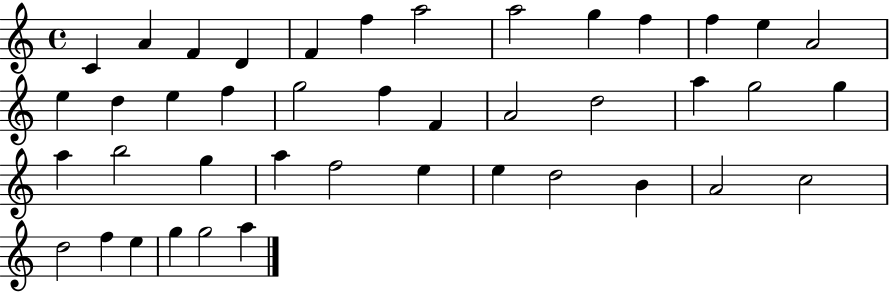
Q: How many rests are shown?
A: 0